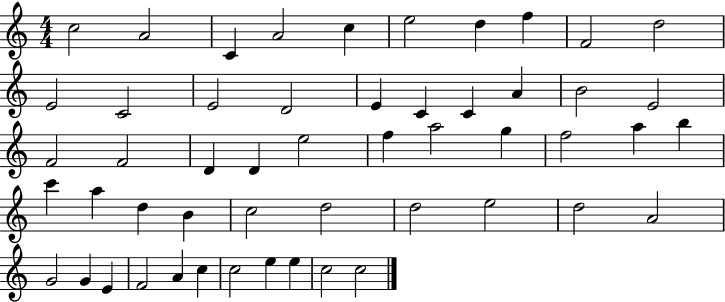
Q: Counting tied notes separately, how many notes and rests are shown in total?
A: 52